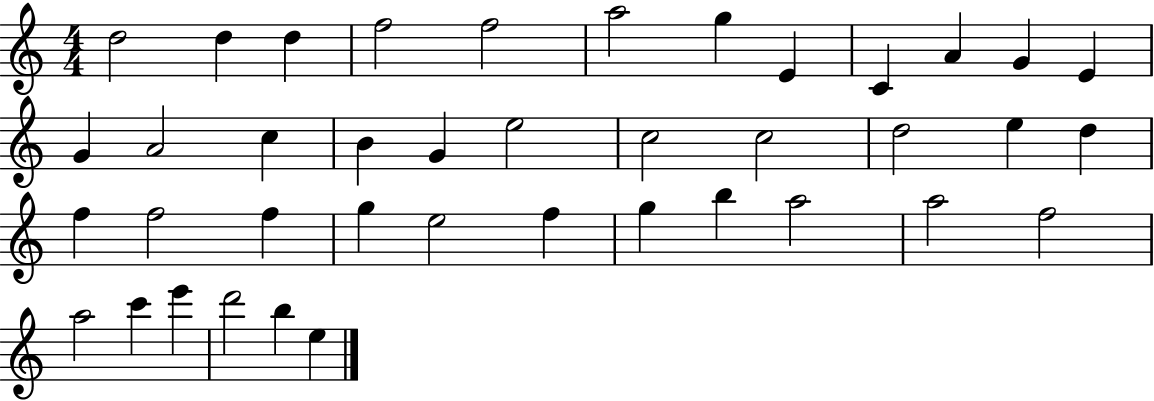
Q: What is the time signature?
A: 4/4